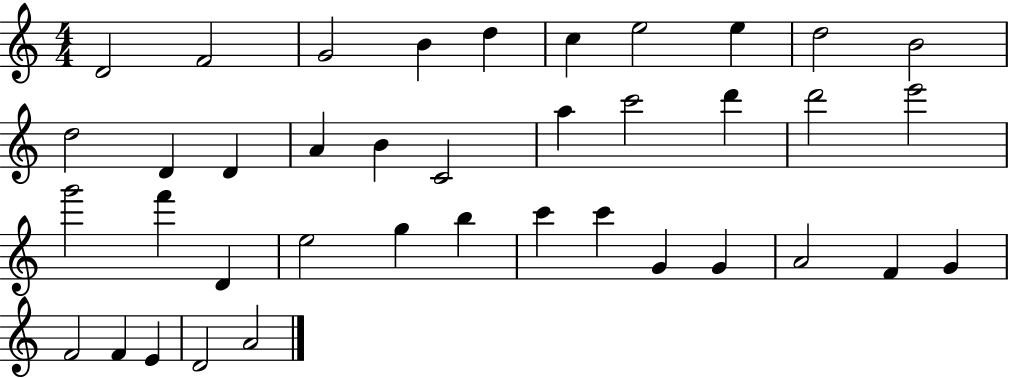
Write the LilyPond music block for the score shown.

{
  \clef treble
  \numericTimeSignature
  \time 4/4
  \key c \major
  d'2 f'2 | g'2 b'4 d''4 | c''4 e''2 e''4 | d''2 b'2 | \break d''2 d'4 d'4 | a'4 b'4 c'2 | a''4 c'''2 d'''4 | d'''2 e'''2 | \break g'''2 f'''4 d'4 | e''2 g''4 b''4 | c'''4 c'''4 g'4 g'4 | a'2 f'4 g'4 | \break f'2 f'4 e'4 | d'2 a'2 | \bar "|."
}